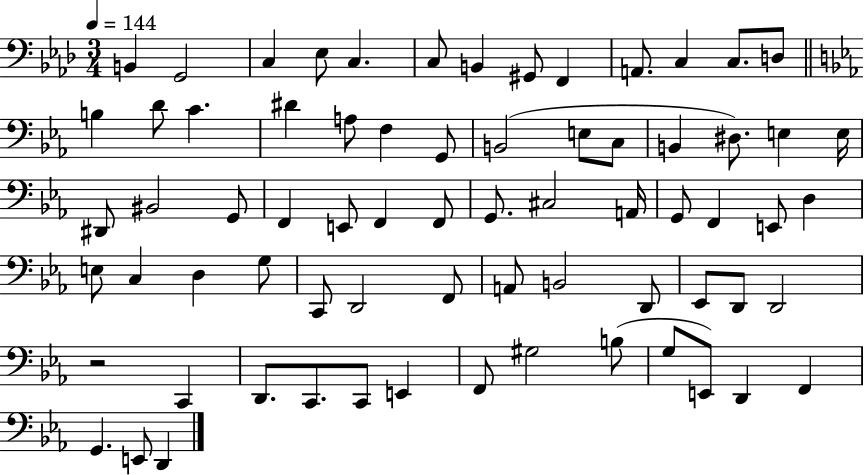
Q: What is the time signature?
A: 3/4